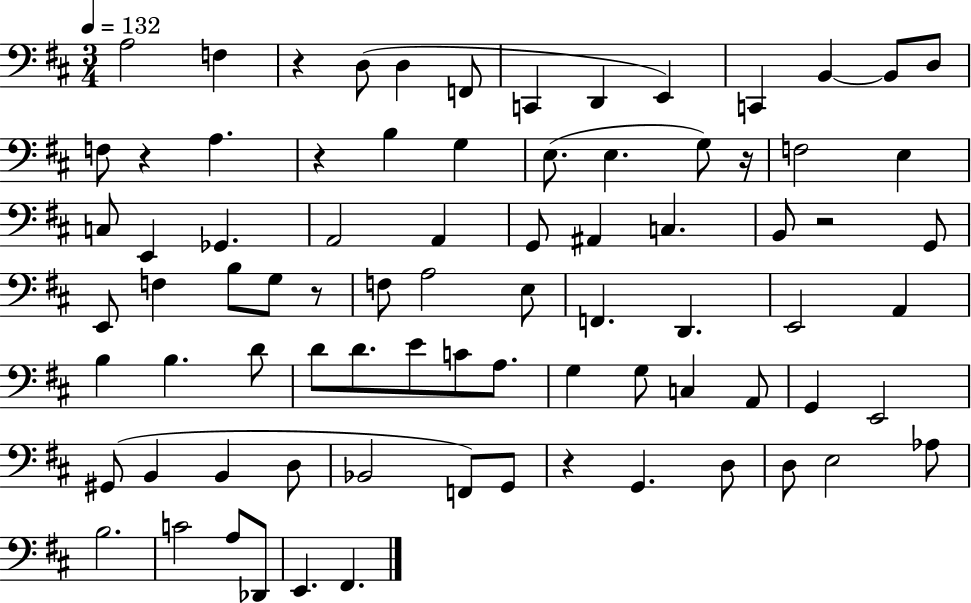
A3/h F3/q R/q D3/e D3/q F2/e C2/q D2/q E2/q C2/q B2/q B2/e D3/e F3/e R/q A3/q. R/q B3/q G3/q E3/e. E3/q. G3/e R/s F3/h E3/q C3/e E2/q Gb2/q. A2/h A2/q G2/e A#2/q C3/q. B2/e R/h G2/e E2/e F3/q B3/e G3/e R/e F3/e A3/h E3/e F2/q. D2/q. E2/h A2/q B3/q B3/q. D4/e D4/e D4/e. E4/e C4/e A3/e. G3/q G3/e C3/q A2/e G2/q E2/h G#2/e B2/q B2/q D3/e Bb2/h F2/e G2/e R/q G2/q. D3/e D3/e E3/h Ab3/e B3/h. C4/h A3/e Db2/e E2/q. F#2/q.